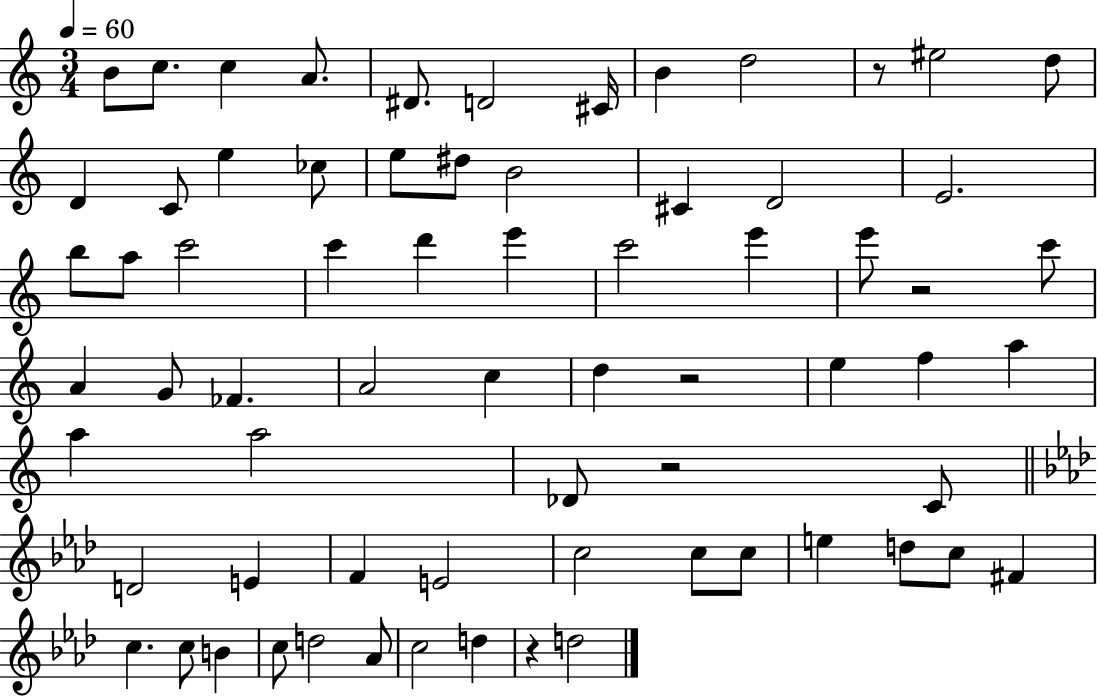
X:1
T:
M:3/4
L:1/8
Q:1/4=60
K:C
B c3/2 c2 A3/2 | ^D3/2 =D4 ^C/2 | B2 d4 | z ^e4 d |
D2 C e2 _c | e ^d B4 | ^C2 D4 | E6 |
b a c'4 | c'2 d'2 e'2 | c'4 e'2 | e' z4 c' |
A2 G _F3 | A4 c2 | d2 z4 | e2 f2 a2 |
a2 a4 | _D z4 C ||
K:Fm
=D4 =E2 | F2 =E4 | c4 c c | =e2 =d c ^F2 |
c3 c =B2 | c =d4 A | c4 =d2 | z2 =d4 |]